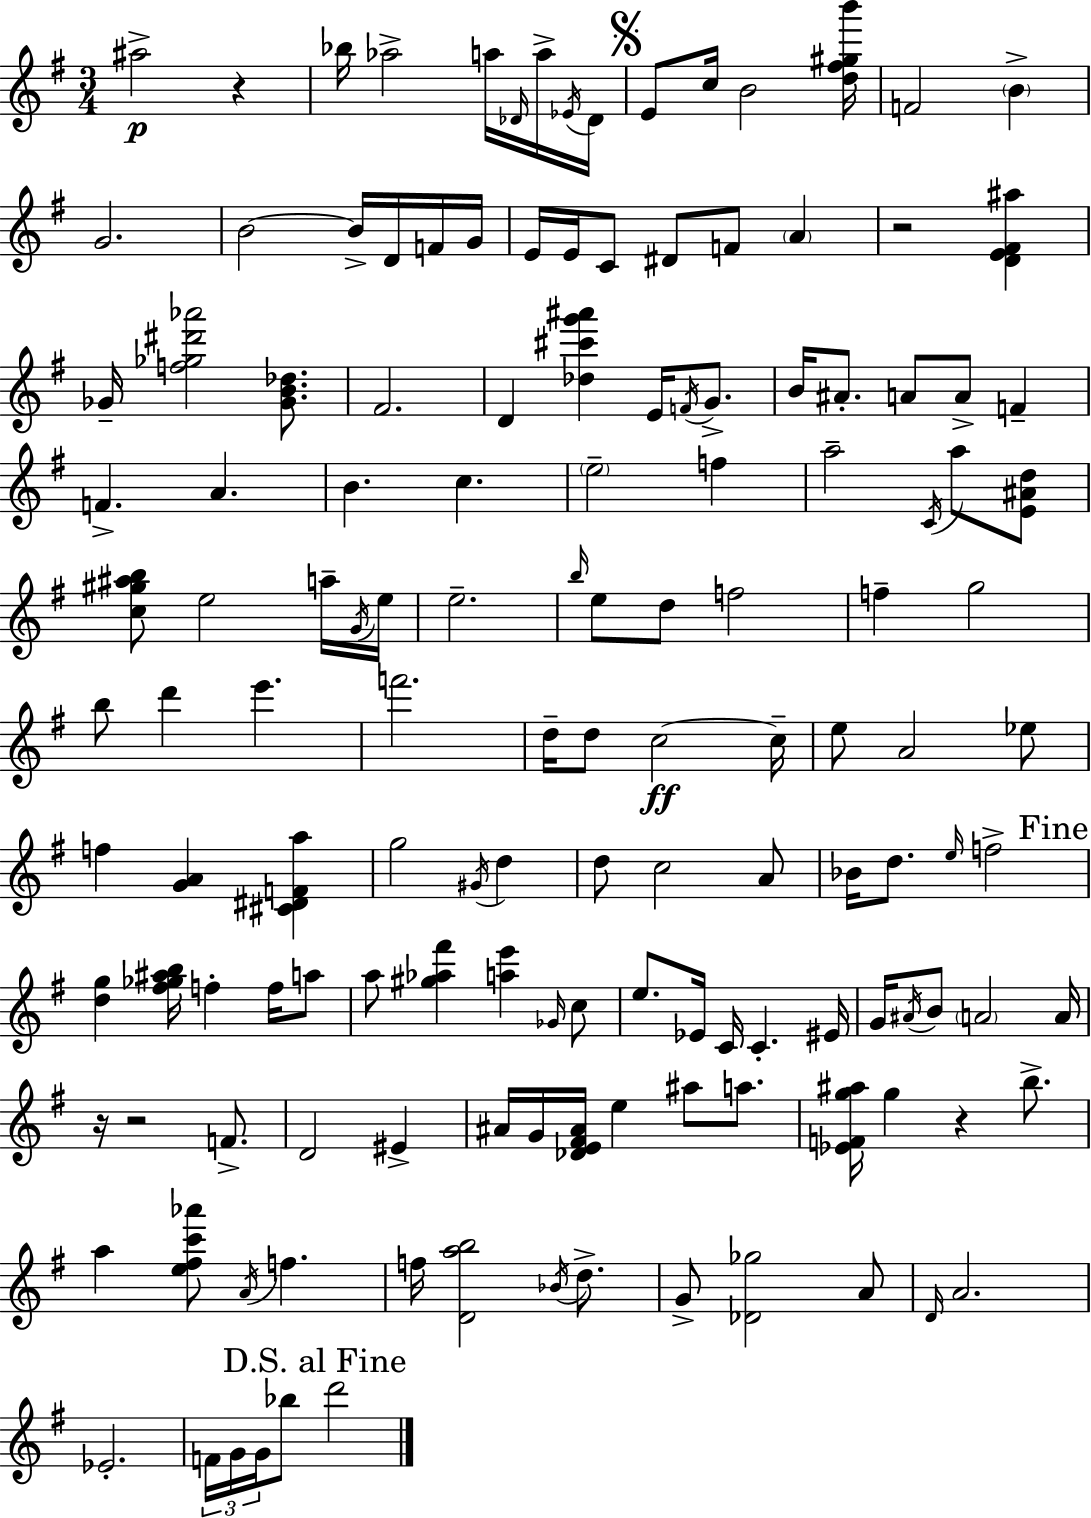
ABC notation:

X:1
T:
M:3/4
L:1/8
K:G
!p!!accent!^a4 z2 | _b/2 !accent!_a4 =a/2 {_D/2} !accent!=a/2 {/_E/2} _D/2 !segno!| E c/2 B4 [df^gb']/2 | =F4 !accent!B2 |
G6 | B4- !accent!B/2 D/2 =F/2 G/2 | E/2 E/2 C ^D =F A2 | z4 [DEF^a]2 |
!tenuto!_G/2 [=f_g^d'_a']4 [_GB_d]3/2 | F6 | D2 [_d^c'g'^a']2 E/2 {/=F/2} !accent!G3/2 | B/2 .^A3/2 =A !accent!=A !tenuto!=F2 |
!accent!=F3 A3 | B3 c3 | !tenuto!e4 =f2 | !tenuto!a4 {/C/2} a [E^Ad] |
[c^g^ab] e4 !tenuto!=a/2 {/=G/2} e/2 | !tenuto!e6 | {b/2} e d =f4 | !tenuto!=f2 g4 |
b d'2 e'3 | =f'6 | !tenuto!d/2 d !ff!c4- !tenuto!c/2 | e A4 _e |
=f2 [GA]2 [^C^D=Fa]2 | g4 {/^G/2} d2 | d c4 A | _B/2 d3/2 {e/2} !accent!=f4 "^Fine"|
[dg]2 [f_g^ab]/2 .=f2 =f/2 =a | a [^g_af']2 [=ae']2 {_G/2} c | e3/2 _E/2 C/2 .C3 ^E/2 | G/2 {/^A/2} B =A4 =A/2 |
z/2 z4 !accent!=F3/2 | D4 !accent!^E2 | ^A/2 G/2 [_DEF^A]/2 e2 ^a =a3/2 | [_E=Fg^a]/2 g2 z2 !accent!b3/2 |
a2 [efc'_a'] {/=A/2} =f3 | =f/2 [Dab]4 {/_B/2} !accent!d3/2 | !accent!G [_D_g]4 A | {D/2} A6 |
._E6 | (3=F/2 G/2 G/2 _b d'4 "^D.S. al Fine"|]